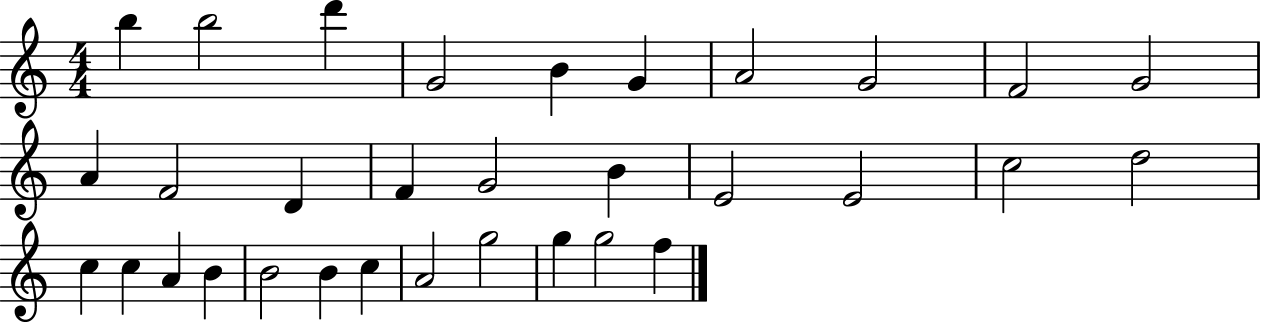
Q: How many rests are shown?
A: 0